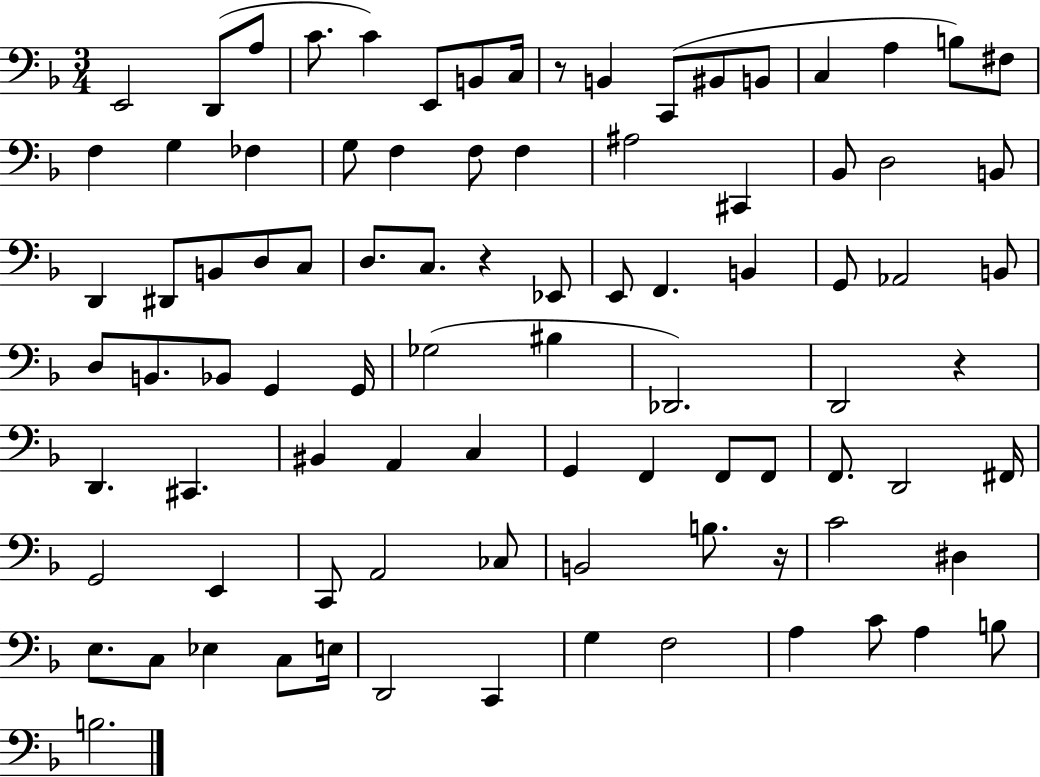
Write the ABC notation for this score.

X:1
T:
M:3/4
L:1/8
K:F clef=bass
E,,4 (D,, A, | C3/2 C2) E,, =B,, C,/2 | z =B,,2 (C,, ^B,, =B,, | C,2 A,2 =B,) ^F, |
F,2 G,2 _F,2 | G, F,2 F, F,2 | ^A,4 ^C,,2 | B,, D,4 =B,, |
D,,2 ^D,, =B,, =D, C, | D,3/2 C,3/2 z2 _E,, | E,, F,,3 =B,,2 | G,, _A,,4 =B,, |
D, =B,,3/2 _B,, G,,2 G,,/2 | (_G,4 ^B,2 | _D,,6) | D,,4 z2 |
D,,3 ^C,,3 | ^B,,2 A,,2 C,2 | G,,2 F,,2 F,, F,, | F,,3/2 D,,4 ^F,,/2 |
G,,4 E,,2 | C,, A,,4 _C, | =B,,4 =B,3/2 z/2 | C4 ^D,2 |
E,3/2 C, _E,2 C, =E,/2 | D,,4 C,,2 | G,2 F,4 | A,2 C A,2 =B, |
=B,6 |]